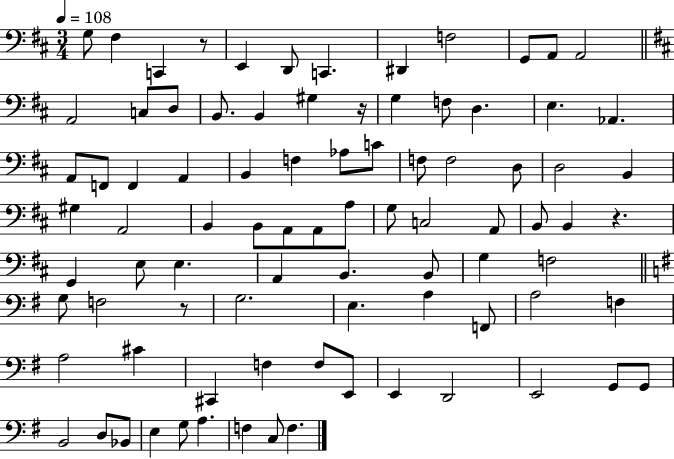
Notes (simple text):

G3/e F#3/q C2/q R/e E2/q D2/e C2/q. D#2/q F3/h G2/e A2/e A2/h A2/h C3/e D3/e B2/e. B2/q G#3/q R/s G3/q F3/e D3/q. E3/q. Ab2/q. A2/e F2/e F2/q A2/q B2/q F3/q Ab3/e C4/e F3/e F3/h D3/e D3/h B2/q G#3/q A2/h B2/q B2/e A2/e A2/e A3/e G3/e C3/h A2/e B2/e B2/q R/q. G2/q E3/e E3/q. A2/q B2/q. B2/e G3/q F3/h G3/e F3/h R/e G3/h. E3/q. A3/q F2/e A3/h F3/q A3/h C#4/q C#2/q F3/q F3/e E2/e E2/q D2/h E2/h G2/e G2/e B2/h D3/e Bb2/e E3/q G3/e A3/q. F3/q C3/e F3/q.